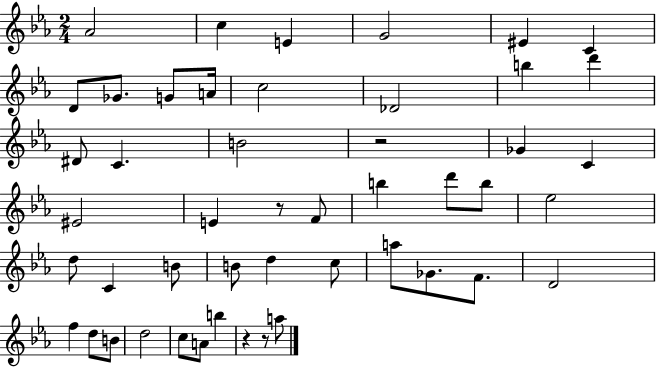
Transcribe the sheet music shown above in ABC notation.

X:1
T:
M:2/4
L:1/8
K:Eb
A4 | c2 =E2 | G4 | ^E2 C2 |
D _G3/2 =G =A/2 | c4 | _D4 | =b2 d'2 |
^D C3 | =B4 | z4 | _G2 C2 |
^E4 | =E2 z F | =b2 d' =b | e4 |
d C2 =B | =B d2 c | =a _G3/2 F3/2 | D4 |
f2 d =B | d4 | c =A =b2 | z2 z =a |]